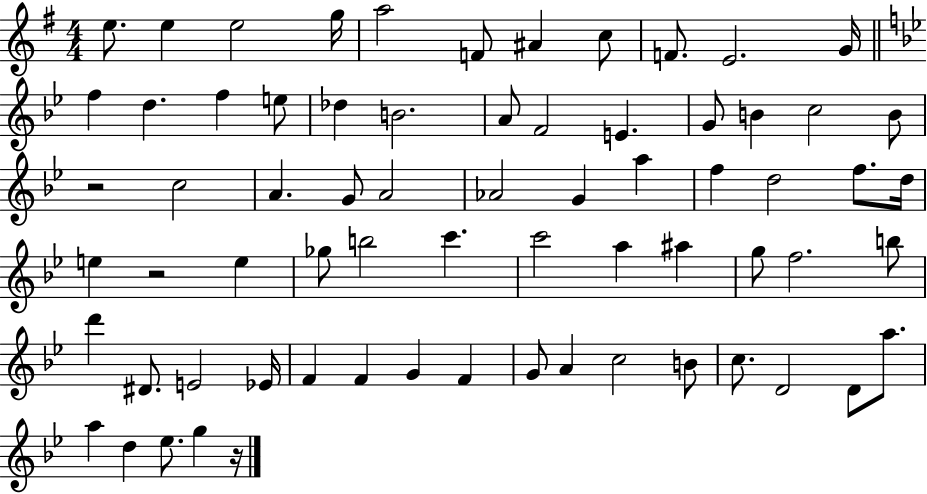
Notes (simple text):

E5/e. E5/q E5/h G5/s A5/h F4/e A#4/q C5/e F4/e. E4/h. G4/s F5/q D5/q. F5/q E5/e Db5/q B4/h. A4/e F4/h E4/q. G4/e B4/q C5/h B4/e R/h C5/h A4/q. G4/e A4/h Ab4/h G4/q A5/q F5/q D5/h F5/e. D5/s E5/q R/h E5/q Gb5/e B5/h C6/q. C6/h A5/q A#5/q G5/e F5/h. B5/e D6/q D#4/e. E4/h Eb4/s F4/q F4/q G4/q F4/q G4/e A4/q C5/h B4/e C5/e. D4/h D4/e A5/e. A5/q D5/q Eb5/e. G5/q R/s